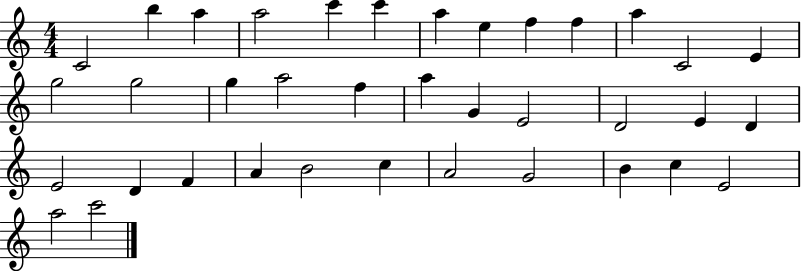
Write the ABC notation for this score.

X:1
T:
M:4/4
L:1/8
K:C
C4 b2 a2 | a4 c'2 c'2 | a2 e2 f2 f2 | a2 C4 E2 |
g4 g4 | g2 a4 f2 | a2 G2 E4 | D4 E2 D2 |
E4 D2 F2 | A2 B4 c2 | A4 G4 | B2 c2 E4 |
a4 c'4 |]